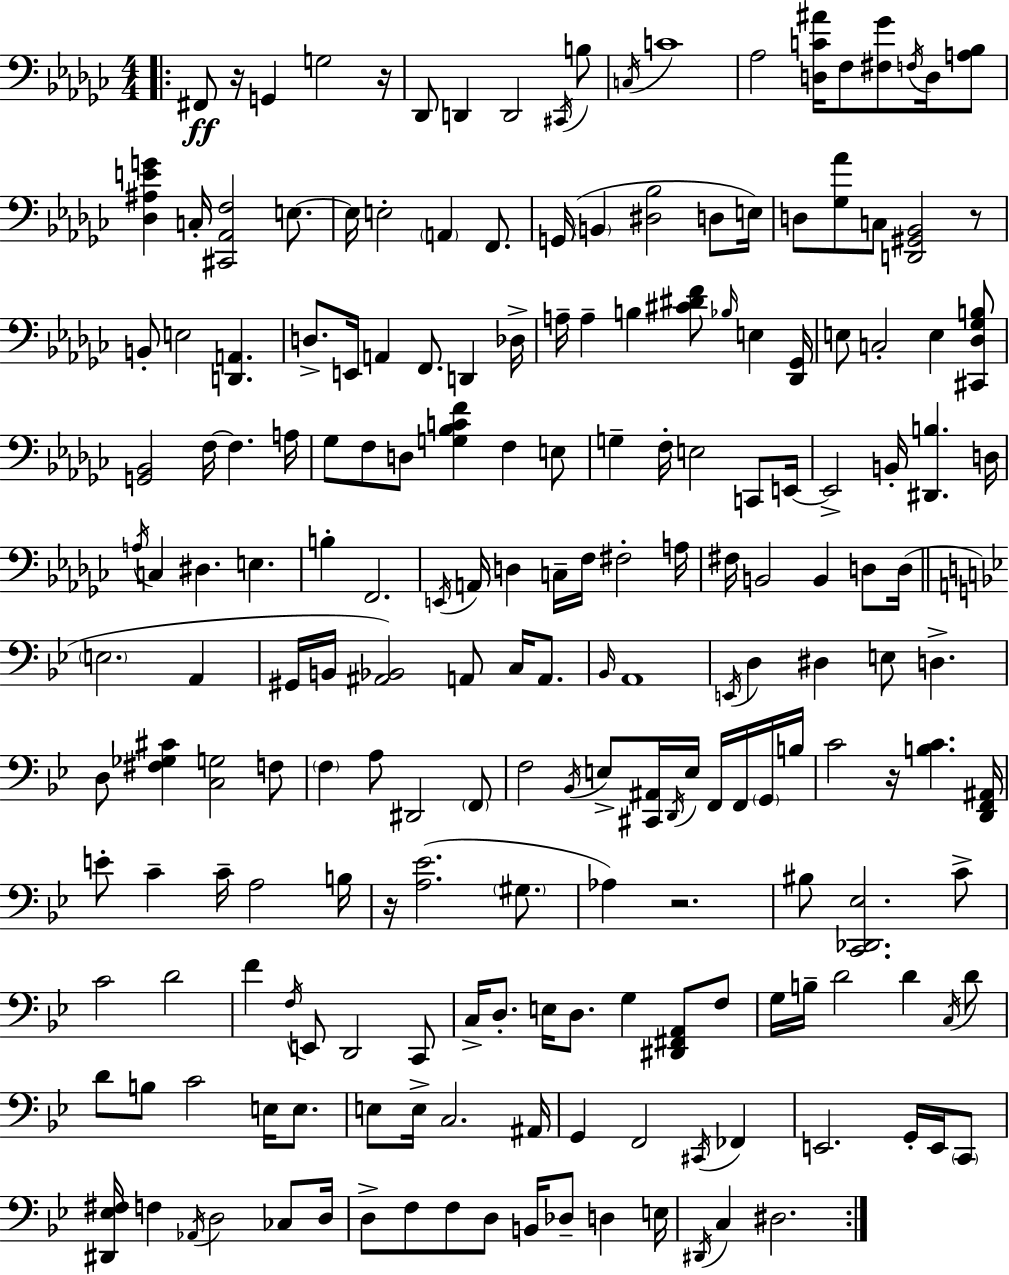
X:1
T:
M:4/4
L:1/8
K:Ebm clef=bass
|: !ff!^F,, z/2 =G,,2 =G,4 z/2 | D,, =D,,2 =D,,4 {/^C,,/2} =B, | {/=C,/2} =C8 | A,4 [=D,=C^A]/2 F, [^F,G] {/=F,/2} =D,/2 [=A,B,] |
[D,^A,=E=G]2 .=C,/2 [^C,,_A,,F,]4 =E,3/2- | =E,/2 .=E,4 =A,,2 F,,3/2 | (=G,,/2 =B,,2 [^D,_B,]4 =D, =E,/2) | =D, [G,A] =C, [=D,,^G,,B,,]4 z |
.=B,, =E,4 [=D,,=A,,]3 | !accent!=D,3/2 =E,,/2 =A,,2 F,,3/2 =D,,2 !accent!_D,/2 | !tenuto!=A,/2 !tenuto!=A,2 =B,2 [^C^DF] {_B,/2} =E,2 [_D,,G,,]/2 | =E, .=C,4 =E,2 [^C,,D,G,=B,] |
[=G,,B,,]4 F,/2- F,3 =A,/2 | G, F, =D, [=G,B,=CF]2 F,2 =E, | !tenuto!=G,2 .F,/2 =E,4 =C,, =E,,/2- | !accent!=E,,4 .=B,,/2 [^D,,=B,]3 =D,/2 |
{/=A,/2} =C,2 ^D,3 =E,3 | .=B,2 F,,6 | {/=E,,/2} =A,,/2 =D,2 !tenuto!=C,/2 F,/2 .^F,4 =A,/2 | ^F,/2 =B,,4 =B,,2 =D, (=D,/2 ||
K:Bb clef=bass
=E,6 A,,2 | ^G,,/2 =B,,/2 [^A,,_B,,]4) =A,, C,/2 =A,,3/2 | {B,,/2} A,,8 | {/=E,,/2} D,2 ^D,2 =E, !accent!=D,3 |
D, [^F,_G,^C]2 [=C,=G,]4 =F, | F,2 A, ^D,,4 F,, | F,4 {/B,,/2} !accent!=E, [^C,,^A,,]/2 {/D,,/2} =E,/2 F,,/2 F,,/2 G,,/2 =B,/2 | C4 z/2 [=B,C]3 [D,,F,,^A,,]/2 |
.=E !tenuto!C2 !tenuto!C/2 A,4 =B,/2 | z/2 ([A,E]6 ^G,3/2 | _A,2) z6 | ^B, [C,,_D,,E,]6 !accent!C |
C4 D4 | F2 {/F,/2} =E,, D,,4 C,, | !accent!C,/2 .D,3/2 =E,/2 D,3/2 G,2 [^D,,^F,,A,,] =F, | G,/2 !tenuto!=B,/2 D4 D2 {/C,/2} D |
D =B, C4 =E,/2 =E,3/2 | =E, !accent!=E,/2 C,6 ^A,,/2 | G,,2 F,,4 {/^C,,/2} _F,,2 | =E,,6 .G,,/2 =E,,/2 C,, |
[^D,,E,^F,]/2 =F,2 {/_A,,/2} =D,4 _C, =D,/2 | !accent!D, F, F, D, =B,,/2 !tenuto!_D, =D,2 =E,/2 | {/^D,,/2} C,2 ^D,6 :|